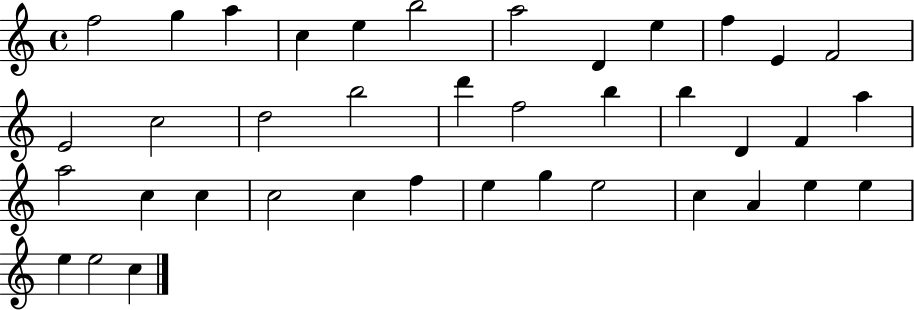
{
  \clef treble
  \time 4/4
  \defaultTimeSignature
  \key c \major
  f''2 g''4 a''4 | c''4 e''4 b''2 | a''2 d'4 e''4 | f''4 e'4 f'2 | \break e'2 c''2 | d''2 b''2 | d'''4 f''2 b''4 | b''4 d'4 f'4 a''4 | \break a''2 c''4 c''4 | c''2 c''4 f''4 | e''4 g''4 e''2 | c''4 a'4 e''4 e''4 | \break e''4 e''2 c''4 | \bar "|."
}